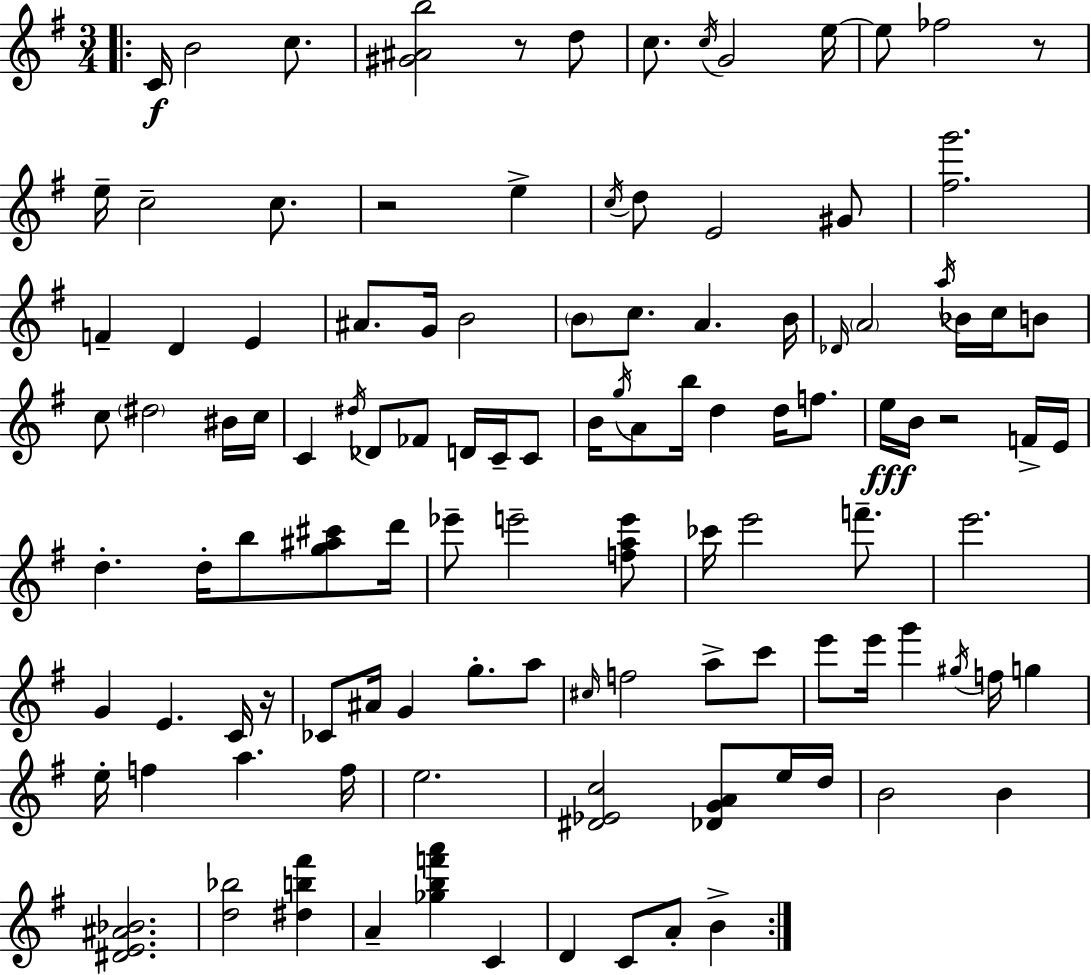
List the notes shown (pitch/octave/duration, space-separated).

C4/s B4/h C5/e. [G#4,A#4,B5]/h R/e D5/e C5/e. {C5/s} G4/h E5/s E5/e Fb5/h R/e E5/s C5/h C5/e. R/h E5/q {C5/s} D5/e E4/h G#4/e [F#5,G6]/h. F4/q D4/q E4/q A#4/e. G4/s B4/h B4/e C5/e. A4/q. B4/s {Db4/s} A4/h {A5/s} Bb4/s C5/s B4/e C5/e D#5/h B#4/s C5/s C4/q {D#5/s} Db4/e Fb4/e D4/s C4/s C4/e B4/s {G5/s} A4/e B5/s D5/q D5/s F5/e. E5/s B4/s R/h F4/s E4/s D5/q. D5/s B5/e [G5,A#5,C#6]/e D6/s Eb6/e E6/h [F5,A5,E6]/e Cb6/s E6/h F6/e. E6/h. G4/q E4/q. C4/s R/s Cb4/e A#4/s G4/q G5/e. A5/e {C#5/s} F5/h A5/e C6/e E6/e E6/s G6/q {G#5/s} F5/s G5/q E5/s F5/q A5/q. F5/s E5/h. [D#4,Eb4,C5]/h [Db4,G4,A4]/e E5/s D5/s B4/h B4/q [D#4,E4,A#4,Bb4]/h. [D5,Bb5]/h [D#5,B5,F#6]/q A4/q [Gb5,B5,F6,A6]/q C4/q D4/q C4/e A4/e B4/q